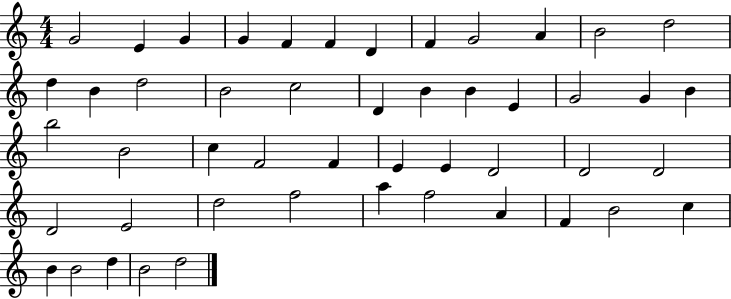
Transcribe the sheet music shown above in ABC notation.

X:1
T:
M:4/4
L:1/8
K:C
G4 E2 G2 | G2 F2 F2 D2 | F2 G4 A2 | B4 d4 |
d2 B2 d4 | B4 c4 | D2 B2 B2 E2 | G4 G2 B2 |
b4 B4 | c2 F4 F2 | E2 E2 D4 | D4 D4 |
D4 E4 | d4 f4 | a2 f4 A2 | F2 B4 c2 |
B2 B4 d2 | B4 d4 |]